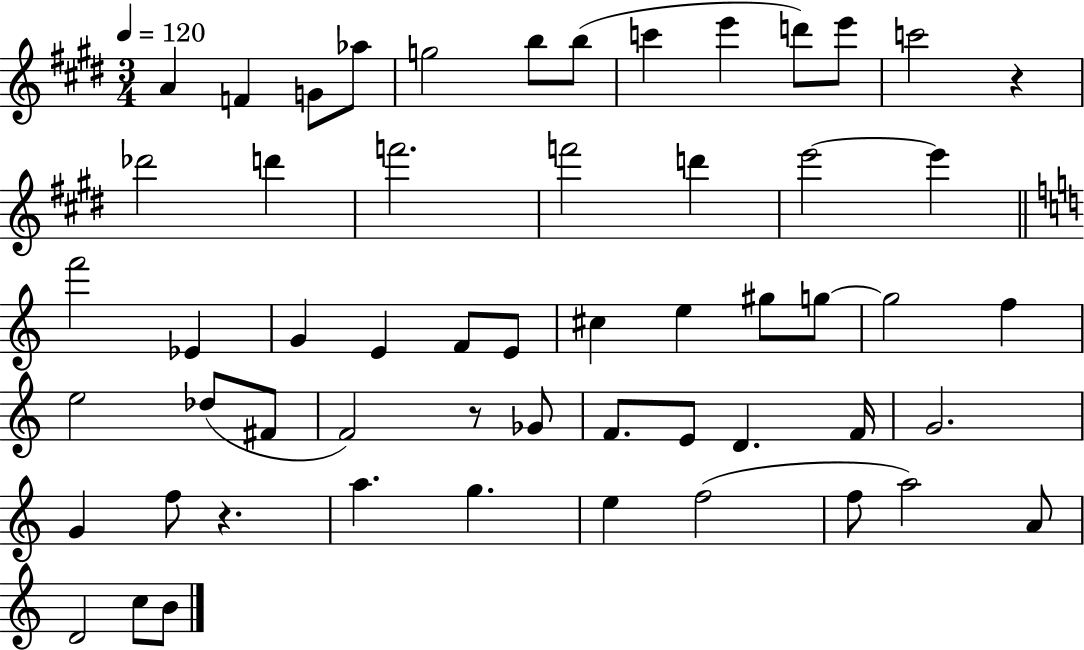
A4/q F4/q G4/e Ab5/e G5/h B5/e B5/e C6/q E6/q D6/e E6/e C6/h R/q Db6/h D6/q F6/h. F6/h D6/q E6/h E6/q F6/h Eb4/q G4/q E4/q F4/e E4/e C#5/q E5/q G#5/e G5/e G5/h F5/q E5/h Db5/e F#4/e F4/h R/e Gb4/e F4/e. E4/e D4/q. F4/s G4/h. G4/q F5/e R/q. A5/q. G5/q. E5/q F5/h F5/e A5/h A4/e D4/h C5/e B4/e